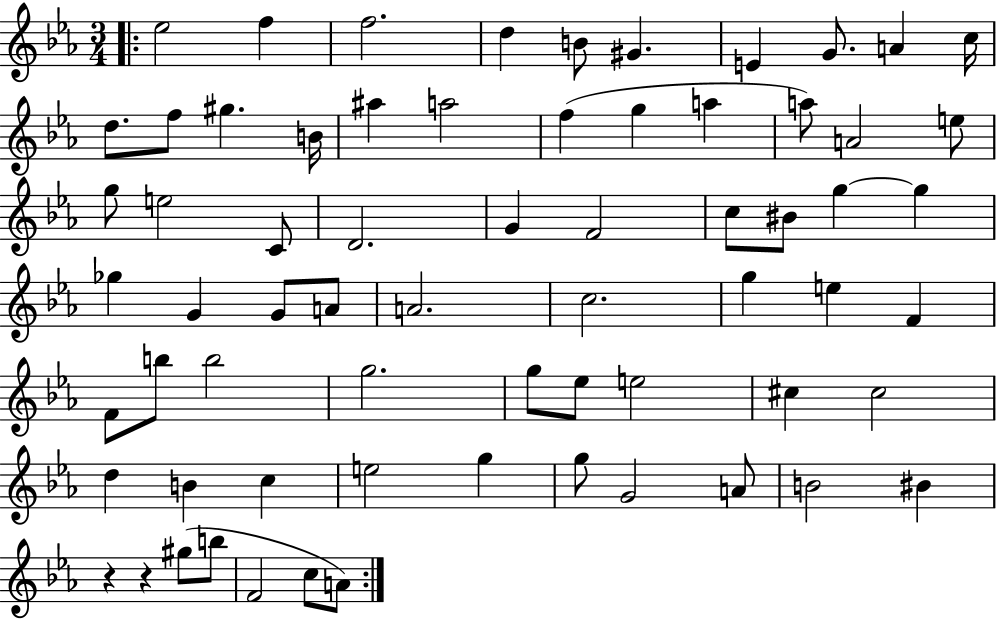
Eb5/h F5/q F5/h. D5/q B4/e G#4/q. E4/q G4/e. A4/q C5/s D5/e. F5/e G#5/q. B4/s A#5/q A5/h F5/q G5/q A5/q A5/e A4/h E5/e G5/e E5/h C4/e D4/h. G4/q F4/h C5/e B#4/e G5/q G5/q Gb5/q G4/q G4/e A4/e A4/h. C5/h. G5/q E5/q F4/q F4/e B5/e B5/h G5/h. G5/e Eb5/e E5/h C#5/q C#5/h D5/q B4/q C5/q E5/h G5/q G5/e G4/h A4/e B4/h B#4/q R/q R/q G#5/e B5/e F4/h C5/e A4/e